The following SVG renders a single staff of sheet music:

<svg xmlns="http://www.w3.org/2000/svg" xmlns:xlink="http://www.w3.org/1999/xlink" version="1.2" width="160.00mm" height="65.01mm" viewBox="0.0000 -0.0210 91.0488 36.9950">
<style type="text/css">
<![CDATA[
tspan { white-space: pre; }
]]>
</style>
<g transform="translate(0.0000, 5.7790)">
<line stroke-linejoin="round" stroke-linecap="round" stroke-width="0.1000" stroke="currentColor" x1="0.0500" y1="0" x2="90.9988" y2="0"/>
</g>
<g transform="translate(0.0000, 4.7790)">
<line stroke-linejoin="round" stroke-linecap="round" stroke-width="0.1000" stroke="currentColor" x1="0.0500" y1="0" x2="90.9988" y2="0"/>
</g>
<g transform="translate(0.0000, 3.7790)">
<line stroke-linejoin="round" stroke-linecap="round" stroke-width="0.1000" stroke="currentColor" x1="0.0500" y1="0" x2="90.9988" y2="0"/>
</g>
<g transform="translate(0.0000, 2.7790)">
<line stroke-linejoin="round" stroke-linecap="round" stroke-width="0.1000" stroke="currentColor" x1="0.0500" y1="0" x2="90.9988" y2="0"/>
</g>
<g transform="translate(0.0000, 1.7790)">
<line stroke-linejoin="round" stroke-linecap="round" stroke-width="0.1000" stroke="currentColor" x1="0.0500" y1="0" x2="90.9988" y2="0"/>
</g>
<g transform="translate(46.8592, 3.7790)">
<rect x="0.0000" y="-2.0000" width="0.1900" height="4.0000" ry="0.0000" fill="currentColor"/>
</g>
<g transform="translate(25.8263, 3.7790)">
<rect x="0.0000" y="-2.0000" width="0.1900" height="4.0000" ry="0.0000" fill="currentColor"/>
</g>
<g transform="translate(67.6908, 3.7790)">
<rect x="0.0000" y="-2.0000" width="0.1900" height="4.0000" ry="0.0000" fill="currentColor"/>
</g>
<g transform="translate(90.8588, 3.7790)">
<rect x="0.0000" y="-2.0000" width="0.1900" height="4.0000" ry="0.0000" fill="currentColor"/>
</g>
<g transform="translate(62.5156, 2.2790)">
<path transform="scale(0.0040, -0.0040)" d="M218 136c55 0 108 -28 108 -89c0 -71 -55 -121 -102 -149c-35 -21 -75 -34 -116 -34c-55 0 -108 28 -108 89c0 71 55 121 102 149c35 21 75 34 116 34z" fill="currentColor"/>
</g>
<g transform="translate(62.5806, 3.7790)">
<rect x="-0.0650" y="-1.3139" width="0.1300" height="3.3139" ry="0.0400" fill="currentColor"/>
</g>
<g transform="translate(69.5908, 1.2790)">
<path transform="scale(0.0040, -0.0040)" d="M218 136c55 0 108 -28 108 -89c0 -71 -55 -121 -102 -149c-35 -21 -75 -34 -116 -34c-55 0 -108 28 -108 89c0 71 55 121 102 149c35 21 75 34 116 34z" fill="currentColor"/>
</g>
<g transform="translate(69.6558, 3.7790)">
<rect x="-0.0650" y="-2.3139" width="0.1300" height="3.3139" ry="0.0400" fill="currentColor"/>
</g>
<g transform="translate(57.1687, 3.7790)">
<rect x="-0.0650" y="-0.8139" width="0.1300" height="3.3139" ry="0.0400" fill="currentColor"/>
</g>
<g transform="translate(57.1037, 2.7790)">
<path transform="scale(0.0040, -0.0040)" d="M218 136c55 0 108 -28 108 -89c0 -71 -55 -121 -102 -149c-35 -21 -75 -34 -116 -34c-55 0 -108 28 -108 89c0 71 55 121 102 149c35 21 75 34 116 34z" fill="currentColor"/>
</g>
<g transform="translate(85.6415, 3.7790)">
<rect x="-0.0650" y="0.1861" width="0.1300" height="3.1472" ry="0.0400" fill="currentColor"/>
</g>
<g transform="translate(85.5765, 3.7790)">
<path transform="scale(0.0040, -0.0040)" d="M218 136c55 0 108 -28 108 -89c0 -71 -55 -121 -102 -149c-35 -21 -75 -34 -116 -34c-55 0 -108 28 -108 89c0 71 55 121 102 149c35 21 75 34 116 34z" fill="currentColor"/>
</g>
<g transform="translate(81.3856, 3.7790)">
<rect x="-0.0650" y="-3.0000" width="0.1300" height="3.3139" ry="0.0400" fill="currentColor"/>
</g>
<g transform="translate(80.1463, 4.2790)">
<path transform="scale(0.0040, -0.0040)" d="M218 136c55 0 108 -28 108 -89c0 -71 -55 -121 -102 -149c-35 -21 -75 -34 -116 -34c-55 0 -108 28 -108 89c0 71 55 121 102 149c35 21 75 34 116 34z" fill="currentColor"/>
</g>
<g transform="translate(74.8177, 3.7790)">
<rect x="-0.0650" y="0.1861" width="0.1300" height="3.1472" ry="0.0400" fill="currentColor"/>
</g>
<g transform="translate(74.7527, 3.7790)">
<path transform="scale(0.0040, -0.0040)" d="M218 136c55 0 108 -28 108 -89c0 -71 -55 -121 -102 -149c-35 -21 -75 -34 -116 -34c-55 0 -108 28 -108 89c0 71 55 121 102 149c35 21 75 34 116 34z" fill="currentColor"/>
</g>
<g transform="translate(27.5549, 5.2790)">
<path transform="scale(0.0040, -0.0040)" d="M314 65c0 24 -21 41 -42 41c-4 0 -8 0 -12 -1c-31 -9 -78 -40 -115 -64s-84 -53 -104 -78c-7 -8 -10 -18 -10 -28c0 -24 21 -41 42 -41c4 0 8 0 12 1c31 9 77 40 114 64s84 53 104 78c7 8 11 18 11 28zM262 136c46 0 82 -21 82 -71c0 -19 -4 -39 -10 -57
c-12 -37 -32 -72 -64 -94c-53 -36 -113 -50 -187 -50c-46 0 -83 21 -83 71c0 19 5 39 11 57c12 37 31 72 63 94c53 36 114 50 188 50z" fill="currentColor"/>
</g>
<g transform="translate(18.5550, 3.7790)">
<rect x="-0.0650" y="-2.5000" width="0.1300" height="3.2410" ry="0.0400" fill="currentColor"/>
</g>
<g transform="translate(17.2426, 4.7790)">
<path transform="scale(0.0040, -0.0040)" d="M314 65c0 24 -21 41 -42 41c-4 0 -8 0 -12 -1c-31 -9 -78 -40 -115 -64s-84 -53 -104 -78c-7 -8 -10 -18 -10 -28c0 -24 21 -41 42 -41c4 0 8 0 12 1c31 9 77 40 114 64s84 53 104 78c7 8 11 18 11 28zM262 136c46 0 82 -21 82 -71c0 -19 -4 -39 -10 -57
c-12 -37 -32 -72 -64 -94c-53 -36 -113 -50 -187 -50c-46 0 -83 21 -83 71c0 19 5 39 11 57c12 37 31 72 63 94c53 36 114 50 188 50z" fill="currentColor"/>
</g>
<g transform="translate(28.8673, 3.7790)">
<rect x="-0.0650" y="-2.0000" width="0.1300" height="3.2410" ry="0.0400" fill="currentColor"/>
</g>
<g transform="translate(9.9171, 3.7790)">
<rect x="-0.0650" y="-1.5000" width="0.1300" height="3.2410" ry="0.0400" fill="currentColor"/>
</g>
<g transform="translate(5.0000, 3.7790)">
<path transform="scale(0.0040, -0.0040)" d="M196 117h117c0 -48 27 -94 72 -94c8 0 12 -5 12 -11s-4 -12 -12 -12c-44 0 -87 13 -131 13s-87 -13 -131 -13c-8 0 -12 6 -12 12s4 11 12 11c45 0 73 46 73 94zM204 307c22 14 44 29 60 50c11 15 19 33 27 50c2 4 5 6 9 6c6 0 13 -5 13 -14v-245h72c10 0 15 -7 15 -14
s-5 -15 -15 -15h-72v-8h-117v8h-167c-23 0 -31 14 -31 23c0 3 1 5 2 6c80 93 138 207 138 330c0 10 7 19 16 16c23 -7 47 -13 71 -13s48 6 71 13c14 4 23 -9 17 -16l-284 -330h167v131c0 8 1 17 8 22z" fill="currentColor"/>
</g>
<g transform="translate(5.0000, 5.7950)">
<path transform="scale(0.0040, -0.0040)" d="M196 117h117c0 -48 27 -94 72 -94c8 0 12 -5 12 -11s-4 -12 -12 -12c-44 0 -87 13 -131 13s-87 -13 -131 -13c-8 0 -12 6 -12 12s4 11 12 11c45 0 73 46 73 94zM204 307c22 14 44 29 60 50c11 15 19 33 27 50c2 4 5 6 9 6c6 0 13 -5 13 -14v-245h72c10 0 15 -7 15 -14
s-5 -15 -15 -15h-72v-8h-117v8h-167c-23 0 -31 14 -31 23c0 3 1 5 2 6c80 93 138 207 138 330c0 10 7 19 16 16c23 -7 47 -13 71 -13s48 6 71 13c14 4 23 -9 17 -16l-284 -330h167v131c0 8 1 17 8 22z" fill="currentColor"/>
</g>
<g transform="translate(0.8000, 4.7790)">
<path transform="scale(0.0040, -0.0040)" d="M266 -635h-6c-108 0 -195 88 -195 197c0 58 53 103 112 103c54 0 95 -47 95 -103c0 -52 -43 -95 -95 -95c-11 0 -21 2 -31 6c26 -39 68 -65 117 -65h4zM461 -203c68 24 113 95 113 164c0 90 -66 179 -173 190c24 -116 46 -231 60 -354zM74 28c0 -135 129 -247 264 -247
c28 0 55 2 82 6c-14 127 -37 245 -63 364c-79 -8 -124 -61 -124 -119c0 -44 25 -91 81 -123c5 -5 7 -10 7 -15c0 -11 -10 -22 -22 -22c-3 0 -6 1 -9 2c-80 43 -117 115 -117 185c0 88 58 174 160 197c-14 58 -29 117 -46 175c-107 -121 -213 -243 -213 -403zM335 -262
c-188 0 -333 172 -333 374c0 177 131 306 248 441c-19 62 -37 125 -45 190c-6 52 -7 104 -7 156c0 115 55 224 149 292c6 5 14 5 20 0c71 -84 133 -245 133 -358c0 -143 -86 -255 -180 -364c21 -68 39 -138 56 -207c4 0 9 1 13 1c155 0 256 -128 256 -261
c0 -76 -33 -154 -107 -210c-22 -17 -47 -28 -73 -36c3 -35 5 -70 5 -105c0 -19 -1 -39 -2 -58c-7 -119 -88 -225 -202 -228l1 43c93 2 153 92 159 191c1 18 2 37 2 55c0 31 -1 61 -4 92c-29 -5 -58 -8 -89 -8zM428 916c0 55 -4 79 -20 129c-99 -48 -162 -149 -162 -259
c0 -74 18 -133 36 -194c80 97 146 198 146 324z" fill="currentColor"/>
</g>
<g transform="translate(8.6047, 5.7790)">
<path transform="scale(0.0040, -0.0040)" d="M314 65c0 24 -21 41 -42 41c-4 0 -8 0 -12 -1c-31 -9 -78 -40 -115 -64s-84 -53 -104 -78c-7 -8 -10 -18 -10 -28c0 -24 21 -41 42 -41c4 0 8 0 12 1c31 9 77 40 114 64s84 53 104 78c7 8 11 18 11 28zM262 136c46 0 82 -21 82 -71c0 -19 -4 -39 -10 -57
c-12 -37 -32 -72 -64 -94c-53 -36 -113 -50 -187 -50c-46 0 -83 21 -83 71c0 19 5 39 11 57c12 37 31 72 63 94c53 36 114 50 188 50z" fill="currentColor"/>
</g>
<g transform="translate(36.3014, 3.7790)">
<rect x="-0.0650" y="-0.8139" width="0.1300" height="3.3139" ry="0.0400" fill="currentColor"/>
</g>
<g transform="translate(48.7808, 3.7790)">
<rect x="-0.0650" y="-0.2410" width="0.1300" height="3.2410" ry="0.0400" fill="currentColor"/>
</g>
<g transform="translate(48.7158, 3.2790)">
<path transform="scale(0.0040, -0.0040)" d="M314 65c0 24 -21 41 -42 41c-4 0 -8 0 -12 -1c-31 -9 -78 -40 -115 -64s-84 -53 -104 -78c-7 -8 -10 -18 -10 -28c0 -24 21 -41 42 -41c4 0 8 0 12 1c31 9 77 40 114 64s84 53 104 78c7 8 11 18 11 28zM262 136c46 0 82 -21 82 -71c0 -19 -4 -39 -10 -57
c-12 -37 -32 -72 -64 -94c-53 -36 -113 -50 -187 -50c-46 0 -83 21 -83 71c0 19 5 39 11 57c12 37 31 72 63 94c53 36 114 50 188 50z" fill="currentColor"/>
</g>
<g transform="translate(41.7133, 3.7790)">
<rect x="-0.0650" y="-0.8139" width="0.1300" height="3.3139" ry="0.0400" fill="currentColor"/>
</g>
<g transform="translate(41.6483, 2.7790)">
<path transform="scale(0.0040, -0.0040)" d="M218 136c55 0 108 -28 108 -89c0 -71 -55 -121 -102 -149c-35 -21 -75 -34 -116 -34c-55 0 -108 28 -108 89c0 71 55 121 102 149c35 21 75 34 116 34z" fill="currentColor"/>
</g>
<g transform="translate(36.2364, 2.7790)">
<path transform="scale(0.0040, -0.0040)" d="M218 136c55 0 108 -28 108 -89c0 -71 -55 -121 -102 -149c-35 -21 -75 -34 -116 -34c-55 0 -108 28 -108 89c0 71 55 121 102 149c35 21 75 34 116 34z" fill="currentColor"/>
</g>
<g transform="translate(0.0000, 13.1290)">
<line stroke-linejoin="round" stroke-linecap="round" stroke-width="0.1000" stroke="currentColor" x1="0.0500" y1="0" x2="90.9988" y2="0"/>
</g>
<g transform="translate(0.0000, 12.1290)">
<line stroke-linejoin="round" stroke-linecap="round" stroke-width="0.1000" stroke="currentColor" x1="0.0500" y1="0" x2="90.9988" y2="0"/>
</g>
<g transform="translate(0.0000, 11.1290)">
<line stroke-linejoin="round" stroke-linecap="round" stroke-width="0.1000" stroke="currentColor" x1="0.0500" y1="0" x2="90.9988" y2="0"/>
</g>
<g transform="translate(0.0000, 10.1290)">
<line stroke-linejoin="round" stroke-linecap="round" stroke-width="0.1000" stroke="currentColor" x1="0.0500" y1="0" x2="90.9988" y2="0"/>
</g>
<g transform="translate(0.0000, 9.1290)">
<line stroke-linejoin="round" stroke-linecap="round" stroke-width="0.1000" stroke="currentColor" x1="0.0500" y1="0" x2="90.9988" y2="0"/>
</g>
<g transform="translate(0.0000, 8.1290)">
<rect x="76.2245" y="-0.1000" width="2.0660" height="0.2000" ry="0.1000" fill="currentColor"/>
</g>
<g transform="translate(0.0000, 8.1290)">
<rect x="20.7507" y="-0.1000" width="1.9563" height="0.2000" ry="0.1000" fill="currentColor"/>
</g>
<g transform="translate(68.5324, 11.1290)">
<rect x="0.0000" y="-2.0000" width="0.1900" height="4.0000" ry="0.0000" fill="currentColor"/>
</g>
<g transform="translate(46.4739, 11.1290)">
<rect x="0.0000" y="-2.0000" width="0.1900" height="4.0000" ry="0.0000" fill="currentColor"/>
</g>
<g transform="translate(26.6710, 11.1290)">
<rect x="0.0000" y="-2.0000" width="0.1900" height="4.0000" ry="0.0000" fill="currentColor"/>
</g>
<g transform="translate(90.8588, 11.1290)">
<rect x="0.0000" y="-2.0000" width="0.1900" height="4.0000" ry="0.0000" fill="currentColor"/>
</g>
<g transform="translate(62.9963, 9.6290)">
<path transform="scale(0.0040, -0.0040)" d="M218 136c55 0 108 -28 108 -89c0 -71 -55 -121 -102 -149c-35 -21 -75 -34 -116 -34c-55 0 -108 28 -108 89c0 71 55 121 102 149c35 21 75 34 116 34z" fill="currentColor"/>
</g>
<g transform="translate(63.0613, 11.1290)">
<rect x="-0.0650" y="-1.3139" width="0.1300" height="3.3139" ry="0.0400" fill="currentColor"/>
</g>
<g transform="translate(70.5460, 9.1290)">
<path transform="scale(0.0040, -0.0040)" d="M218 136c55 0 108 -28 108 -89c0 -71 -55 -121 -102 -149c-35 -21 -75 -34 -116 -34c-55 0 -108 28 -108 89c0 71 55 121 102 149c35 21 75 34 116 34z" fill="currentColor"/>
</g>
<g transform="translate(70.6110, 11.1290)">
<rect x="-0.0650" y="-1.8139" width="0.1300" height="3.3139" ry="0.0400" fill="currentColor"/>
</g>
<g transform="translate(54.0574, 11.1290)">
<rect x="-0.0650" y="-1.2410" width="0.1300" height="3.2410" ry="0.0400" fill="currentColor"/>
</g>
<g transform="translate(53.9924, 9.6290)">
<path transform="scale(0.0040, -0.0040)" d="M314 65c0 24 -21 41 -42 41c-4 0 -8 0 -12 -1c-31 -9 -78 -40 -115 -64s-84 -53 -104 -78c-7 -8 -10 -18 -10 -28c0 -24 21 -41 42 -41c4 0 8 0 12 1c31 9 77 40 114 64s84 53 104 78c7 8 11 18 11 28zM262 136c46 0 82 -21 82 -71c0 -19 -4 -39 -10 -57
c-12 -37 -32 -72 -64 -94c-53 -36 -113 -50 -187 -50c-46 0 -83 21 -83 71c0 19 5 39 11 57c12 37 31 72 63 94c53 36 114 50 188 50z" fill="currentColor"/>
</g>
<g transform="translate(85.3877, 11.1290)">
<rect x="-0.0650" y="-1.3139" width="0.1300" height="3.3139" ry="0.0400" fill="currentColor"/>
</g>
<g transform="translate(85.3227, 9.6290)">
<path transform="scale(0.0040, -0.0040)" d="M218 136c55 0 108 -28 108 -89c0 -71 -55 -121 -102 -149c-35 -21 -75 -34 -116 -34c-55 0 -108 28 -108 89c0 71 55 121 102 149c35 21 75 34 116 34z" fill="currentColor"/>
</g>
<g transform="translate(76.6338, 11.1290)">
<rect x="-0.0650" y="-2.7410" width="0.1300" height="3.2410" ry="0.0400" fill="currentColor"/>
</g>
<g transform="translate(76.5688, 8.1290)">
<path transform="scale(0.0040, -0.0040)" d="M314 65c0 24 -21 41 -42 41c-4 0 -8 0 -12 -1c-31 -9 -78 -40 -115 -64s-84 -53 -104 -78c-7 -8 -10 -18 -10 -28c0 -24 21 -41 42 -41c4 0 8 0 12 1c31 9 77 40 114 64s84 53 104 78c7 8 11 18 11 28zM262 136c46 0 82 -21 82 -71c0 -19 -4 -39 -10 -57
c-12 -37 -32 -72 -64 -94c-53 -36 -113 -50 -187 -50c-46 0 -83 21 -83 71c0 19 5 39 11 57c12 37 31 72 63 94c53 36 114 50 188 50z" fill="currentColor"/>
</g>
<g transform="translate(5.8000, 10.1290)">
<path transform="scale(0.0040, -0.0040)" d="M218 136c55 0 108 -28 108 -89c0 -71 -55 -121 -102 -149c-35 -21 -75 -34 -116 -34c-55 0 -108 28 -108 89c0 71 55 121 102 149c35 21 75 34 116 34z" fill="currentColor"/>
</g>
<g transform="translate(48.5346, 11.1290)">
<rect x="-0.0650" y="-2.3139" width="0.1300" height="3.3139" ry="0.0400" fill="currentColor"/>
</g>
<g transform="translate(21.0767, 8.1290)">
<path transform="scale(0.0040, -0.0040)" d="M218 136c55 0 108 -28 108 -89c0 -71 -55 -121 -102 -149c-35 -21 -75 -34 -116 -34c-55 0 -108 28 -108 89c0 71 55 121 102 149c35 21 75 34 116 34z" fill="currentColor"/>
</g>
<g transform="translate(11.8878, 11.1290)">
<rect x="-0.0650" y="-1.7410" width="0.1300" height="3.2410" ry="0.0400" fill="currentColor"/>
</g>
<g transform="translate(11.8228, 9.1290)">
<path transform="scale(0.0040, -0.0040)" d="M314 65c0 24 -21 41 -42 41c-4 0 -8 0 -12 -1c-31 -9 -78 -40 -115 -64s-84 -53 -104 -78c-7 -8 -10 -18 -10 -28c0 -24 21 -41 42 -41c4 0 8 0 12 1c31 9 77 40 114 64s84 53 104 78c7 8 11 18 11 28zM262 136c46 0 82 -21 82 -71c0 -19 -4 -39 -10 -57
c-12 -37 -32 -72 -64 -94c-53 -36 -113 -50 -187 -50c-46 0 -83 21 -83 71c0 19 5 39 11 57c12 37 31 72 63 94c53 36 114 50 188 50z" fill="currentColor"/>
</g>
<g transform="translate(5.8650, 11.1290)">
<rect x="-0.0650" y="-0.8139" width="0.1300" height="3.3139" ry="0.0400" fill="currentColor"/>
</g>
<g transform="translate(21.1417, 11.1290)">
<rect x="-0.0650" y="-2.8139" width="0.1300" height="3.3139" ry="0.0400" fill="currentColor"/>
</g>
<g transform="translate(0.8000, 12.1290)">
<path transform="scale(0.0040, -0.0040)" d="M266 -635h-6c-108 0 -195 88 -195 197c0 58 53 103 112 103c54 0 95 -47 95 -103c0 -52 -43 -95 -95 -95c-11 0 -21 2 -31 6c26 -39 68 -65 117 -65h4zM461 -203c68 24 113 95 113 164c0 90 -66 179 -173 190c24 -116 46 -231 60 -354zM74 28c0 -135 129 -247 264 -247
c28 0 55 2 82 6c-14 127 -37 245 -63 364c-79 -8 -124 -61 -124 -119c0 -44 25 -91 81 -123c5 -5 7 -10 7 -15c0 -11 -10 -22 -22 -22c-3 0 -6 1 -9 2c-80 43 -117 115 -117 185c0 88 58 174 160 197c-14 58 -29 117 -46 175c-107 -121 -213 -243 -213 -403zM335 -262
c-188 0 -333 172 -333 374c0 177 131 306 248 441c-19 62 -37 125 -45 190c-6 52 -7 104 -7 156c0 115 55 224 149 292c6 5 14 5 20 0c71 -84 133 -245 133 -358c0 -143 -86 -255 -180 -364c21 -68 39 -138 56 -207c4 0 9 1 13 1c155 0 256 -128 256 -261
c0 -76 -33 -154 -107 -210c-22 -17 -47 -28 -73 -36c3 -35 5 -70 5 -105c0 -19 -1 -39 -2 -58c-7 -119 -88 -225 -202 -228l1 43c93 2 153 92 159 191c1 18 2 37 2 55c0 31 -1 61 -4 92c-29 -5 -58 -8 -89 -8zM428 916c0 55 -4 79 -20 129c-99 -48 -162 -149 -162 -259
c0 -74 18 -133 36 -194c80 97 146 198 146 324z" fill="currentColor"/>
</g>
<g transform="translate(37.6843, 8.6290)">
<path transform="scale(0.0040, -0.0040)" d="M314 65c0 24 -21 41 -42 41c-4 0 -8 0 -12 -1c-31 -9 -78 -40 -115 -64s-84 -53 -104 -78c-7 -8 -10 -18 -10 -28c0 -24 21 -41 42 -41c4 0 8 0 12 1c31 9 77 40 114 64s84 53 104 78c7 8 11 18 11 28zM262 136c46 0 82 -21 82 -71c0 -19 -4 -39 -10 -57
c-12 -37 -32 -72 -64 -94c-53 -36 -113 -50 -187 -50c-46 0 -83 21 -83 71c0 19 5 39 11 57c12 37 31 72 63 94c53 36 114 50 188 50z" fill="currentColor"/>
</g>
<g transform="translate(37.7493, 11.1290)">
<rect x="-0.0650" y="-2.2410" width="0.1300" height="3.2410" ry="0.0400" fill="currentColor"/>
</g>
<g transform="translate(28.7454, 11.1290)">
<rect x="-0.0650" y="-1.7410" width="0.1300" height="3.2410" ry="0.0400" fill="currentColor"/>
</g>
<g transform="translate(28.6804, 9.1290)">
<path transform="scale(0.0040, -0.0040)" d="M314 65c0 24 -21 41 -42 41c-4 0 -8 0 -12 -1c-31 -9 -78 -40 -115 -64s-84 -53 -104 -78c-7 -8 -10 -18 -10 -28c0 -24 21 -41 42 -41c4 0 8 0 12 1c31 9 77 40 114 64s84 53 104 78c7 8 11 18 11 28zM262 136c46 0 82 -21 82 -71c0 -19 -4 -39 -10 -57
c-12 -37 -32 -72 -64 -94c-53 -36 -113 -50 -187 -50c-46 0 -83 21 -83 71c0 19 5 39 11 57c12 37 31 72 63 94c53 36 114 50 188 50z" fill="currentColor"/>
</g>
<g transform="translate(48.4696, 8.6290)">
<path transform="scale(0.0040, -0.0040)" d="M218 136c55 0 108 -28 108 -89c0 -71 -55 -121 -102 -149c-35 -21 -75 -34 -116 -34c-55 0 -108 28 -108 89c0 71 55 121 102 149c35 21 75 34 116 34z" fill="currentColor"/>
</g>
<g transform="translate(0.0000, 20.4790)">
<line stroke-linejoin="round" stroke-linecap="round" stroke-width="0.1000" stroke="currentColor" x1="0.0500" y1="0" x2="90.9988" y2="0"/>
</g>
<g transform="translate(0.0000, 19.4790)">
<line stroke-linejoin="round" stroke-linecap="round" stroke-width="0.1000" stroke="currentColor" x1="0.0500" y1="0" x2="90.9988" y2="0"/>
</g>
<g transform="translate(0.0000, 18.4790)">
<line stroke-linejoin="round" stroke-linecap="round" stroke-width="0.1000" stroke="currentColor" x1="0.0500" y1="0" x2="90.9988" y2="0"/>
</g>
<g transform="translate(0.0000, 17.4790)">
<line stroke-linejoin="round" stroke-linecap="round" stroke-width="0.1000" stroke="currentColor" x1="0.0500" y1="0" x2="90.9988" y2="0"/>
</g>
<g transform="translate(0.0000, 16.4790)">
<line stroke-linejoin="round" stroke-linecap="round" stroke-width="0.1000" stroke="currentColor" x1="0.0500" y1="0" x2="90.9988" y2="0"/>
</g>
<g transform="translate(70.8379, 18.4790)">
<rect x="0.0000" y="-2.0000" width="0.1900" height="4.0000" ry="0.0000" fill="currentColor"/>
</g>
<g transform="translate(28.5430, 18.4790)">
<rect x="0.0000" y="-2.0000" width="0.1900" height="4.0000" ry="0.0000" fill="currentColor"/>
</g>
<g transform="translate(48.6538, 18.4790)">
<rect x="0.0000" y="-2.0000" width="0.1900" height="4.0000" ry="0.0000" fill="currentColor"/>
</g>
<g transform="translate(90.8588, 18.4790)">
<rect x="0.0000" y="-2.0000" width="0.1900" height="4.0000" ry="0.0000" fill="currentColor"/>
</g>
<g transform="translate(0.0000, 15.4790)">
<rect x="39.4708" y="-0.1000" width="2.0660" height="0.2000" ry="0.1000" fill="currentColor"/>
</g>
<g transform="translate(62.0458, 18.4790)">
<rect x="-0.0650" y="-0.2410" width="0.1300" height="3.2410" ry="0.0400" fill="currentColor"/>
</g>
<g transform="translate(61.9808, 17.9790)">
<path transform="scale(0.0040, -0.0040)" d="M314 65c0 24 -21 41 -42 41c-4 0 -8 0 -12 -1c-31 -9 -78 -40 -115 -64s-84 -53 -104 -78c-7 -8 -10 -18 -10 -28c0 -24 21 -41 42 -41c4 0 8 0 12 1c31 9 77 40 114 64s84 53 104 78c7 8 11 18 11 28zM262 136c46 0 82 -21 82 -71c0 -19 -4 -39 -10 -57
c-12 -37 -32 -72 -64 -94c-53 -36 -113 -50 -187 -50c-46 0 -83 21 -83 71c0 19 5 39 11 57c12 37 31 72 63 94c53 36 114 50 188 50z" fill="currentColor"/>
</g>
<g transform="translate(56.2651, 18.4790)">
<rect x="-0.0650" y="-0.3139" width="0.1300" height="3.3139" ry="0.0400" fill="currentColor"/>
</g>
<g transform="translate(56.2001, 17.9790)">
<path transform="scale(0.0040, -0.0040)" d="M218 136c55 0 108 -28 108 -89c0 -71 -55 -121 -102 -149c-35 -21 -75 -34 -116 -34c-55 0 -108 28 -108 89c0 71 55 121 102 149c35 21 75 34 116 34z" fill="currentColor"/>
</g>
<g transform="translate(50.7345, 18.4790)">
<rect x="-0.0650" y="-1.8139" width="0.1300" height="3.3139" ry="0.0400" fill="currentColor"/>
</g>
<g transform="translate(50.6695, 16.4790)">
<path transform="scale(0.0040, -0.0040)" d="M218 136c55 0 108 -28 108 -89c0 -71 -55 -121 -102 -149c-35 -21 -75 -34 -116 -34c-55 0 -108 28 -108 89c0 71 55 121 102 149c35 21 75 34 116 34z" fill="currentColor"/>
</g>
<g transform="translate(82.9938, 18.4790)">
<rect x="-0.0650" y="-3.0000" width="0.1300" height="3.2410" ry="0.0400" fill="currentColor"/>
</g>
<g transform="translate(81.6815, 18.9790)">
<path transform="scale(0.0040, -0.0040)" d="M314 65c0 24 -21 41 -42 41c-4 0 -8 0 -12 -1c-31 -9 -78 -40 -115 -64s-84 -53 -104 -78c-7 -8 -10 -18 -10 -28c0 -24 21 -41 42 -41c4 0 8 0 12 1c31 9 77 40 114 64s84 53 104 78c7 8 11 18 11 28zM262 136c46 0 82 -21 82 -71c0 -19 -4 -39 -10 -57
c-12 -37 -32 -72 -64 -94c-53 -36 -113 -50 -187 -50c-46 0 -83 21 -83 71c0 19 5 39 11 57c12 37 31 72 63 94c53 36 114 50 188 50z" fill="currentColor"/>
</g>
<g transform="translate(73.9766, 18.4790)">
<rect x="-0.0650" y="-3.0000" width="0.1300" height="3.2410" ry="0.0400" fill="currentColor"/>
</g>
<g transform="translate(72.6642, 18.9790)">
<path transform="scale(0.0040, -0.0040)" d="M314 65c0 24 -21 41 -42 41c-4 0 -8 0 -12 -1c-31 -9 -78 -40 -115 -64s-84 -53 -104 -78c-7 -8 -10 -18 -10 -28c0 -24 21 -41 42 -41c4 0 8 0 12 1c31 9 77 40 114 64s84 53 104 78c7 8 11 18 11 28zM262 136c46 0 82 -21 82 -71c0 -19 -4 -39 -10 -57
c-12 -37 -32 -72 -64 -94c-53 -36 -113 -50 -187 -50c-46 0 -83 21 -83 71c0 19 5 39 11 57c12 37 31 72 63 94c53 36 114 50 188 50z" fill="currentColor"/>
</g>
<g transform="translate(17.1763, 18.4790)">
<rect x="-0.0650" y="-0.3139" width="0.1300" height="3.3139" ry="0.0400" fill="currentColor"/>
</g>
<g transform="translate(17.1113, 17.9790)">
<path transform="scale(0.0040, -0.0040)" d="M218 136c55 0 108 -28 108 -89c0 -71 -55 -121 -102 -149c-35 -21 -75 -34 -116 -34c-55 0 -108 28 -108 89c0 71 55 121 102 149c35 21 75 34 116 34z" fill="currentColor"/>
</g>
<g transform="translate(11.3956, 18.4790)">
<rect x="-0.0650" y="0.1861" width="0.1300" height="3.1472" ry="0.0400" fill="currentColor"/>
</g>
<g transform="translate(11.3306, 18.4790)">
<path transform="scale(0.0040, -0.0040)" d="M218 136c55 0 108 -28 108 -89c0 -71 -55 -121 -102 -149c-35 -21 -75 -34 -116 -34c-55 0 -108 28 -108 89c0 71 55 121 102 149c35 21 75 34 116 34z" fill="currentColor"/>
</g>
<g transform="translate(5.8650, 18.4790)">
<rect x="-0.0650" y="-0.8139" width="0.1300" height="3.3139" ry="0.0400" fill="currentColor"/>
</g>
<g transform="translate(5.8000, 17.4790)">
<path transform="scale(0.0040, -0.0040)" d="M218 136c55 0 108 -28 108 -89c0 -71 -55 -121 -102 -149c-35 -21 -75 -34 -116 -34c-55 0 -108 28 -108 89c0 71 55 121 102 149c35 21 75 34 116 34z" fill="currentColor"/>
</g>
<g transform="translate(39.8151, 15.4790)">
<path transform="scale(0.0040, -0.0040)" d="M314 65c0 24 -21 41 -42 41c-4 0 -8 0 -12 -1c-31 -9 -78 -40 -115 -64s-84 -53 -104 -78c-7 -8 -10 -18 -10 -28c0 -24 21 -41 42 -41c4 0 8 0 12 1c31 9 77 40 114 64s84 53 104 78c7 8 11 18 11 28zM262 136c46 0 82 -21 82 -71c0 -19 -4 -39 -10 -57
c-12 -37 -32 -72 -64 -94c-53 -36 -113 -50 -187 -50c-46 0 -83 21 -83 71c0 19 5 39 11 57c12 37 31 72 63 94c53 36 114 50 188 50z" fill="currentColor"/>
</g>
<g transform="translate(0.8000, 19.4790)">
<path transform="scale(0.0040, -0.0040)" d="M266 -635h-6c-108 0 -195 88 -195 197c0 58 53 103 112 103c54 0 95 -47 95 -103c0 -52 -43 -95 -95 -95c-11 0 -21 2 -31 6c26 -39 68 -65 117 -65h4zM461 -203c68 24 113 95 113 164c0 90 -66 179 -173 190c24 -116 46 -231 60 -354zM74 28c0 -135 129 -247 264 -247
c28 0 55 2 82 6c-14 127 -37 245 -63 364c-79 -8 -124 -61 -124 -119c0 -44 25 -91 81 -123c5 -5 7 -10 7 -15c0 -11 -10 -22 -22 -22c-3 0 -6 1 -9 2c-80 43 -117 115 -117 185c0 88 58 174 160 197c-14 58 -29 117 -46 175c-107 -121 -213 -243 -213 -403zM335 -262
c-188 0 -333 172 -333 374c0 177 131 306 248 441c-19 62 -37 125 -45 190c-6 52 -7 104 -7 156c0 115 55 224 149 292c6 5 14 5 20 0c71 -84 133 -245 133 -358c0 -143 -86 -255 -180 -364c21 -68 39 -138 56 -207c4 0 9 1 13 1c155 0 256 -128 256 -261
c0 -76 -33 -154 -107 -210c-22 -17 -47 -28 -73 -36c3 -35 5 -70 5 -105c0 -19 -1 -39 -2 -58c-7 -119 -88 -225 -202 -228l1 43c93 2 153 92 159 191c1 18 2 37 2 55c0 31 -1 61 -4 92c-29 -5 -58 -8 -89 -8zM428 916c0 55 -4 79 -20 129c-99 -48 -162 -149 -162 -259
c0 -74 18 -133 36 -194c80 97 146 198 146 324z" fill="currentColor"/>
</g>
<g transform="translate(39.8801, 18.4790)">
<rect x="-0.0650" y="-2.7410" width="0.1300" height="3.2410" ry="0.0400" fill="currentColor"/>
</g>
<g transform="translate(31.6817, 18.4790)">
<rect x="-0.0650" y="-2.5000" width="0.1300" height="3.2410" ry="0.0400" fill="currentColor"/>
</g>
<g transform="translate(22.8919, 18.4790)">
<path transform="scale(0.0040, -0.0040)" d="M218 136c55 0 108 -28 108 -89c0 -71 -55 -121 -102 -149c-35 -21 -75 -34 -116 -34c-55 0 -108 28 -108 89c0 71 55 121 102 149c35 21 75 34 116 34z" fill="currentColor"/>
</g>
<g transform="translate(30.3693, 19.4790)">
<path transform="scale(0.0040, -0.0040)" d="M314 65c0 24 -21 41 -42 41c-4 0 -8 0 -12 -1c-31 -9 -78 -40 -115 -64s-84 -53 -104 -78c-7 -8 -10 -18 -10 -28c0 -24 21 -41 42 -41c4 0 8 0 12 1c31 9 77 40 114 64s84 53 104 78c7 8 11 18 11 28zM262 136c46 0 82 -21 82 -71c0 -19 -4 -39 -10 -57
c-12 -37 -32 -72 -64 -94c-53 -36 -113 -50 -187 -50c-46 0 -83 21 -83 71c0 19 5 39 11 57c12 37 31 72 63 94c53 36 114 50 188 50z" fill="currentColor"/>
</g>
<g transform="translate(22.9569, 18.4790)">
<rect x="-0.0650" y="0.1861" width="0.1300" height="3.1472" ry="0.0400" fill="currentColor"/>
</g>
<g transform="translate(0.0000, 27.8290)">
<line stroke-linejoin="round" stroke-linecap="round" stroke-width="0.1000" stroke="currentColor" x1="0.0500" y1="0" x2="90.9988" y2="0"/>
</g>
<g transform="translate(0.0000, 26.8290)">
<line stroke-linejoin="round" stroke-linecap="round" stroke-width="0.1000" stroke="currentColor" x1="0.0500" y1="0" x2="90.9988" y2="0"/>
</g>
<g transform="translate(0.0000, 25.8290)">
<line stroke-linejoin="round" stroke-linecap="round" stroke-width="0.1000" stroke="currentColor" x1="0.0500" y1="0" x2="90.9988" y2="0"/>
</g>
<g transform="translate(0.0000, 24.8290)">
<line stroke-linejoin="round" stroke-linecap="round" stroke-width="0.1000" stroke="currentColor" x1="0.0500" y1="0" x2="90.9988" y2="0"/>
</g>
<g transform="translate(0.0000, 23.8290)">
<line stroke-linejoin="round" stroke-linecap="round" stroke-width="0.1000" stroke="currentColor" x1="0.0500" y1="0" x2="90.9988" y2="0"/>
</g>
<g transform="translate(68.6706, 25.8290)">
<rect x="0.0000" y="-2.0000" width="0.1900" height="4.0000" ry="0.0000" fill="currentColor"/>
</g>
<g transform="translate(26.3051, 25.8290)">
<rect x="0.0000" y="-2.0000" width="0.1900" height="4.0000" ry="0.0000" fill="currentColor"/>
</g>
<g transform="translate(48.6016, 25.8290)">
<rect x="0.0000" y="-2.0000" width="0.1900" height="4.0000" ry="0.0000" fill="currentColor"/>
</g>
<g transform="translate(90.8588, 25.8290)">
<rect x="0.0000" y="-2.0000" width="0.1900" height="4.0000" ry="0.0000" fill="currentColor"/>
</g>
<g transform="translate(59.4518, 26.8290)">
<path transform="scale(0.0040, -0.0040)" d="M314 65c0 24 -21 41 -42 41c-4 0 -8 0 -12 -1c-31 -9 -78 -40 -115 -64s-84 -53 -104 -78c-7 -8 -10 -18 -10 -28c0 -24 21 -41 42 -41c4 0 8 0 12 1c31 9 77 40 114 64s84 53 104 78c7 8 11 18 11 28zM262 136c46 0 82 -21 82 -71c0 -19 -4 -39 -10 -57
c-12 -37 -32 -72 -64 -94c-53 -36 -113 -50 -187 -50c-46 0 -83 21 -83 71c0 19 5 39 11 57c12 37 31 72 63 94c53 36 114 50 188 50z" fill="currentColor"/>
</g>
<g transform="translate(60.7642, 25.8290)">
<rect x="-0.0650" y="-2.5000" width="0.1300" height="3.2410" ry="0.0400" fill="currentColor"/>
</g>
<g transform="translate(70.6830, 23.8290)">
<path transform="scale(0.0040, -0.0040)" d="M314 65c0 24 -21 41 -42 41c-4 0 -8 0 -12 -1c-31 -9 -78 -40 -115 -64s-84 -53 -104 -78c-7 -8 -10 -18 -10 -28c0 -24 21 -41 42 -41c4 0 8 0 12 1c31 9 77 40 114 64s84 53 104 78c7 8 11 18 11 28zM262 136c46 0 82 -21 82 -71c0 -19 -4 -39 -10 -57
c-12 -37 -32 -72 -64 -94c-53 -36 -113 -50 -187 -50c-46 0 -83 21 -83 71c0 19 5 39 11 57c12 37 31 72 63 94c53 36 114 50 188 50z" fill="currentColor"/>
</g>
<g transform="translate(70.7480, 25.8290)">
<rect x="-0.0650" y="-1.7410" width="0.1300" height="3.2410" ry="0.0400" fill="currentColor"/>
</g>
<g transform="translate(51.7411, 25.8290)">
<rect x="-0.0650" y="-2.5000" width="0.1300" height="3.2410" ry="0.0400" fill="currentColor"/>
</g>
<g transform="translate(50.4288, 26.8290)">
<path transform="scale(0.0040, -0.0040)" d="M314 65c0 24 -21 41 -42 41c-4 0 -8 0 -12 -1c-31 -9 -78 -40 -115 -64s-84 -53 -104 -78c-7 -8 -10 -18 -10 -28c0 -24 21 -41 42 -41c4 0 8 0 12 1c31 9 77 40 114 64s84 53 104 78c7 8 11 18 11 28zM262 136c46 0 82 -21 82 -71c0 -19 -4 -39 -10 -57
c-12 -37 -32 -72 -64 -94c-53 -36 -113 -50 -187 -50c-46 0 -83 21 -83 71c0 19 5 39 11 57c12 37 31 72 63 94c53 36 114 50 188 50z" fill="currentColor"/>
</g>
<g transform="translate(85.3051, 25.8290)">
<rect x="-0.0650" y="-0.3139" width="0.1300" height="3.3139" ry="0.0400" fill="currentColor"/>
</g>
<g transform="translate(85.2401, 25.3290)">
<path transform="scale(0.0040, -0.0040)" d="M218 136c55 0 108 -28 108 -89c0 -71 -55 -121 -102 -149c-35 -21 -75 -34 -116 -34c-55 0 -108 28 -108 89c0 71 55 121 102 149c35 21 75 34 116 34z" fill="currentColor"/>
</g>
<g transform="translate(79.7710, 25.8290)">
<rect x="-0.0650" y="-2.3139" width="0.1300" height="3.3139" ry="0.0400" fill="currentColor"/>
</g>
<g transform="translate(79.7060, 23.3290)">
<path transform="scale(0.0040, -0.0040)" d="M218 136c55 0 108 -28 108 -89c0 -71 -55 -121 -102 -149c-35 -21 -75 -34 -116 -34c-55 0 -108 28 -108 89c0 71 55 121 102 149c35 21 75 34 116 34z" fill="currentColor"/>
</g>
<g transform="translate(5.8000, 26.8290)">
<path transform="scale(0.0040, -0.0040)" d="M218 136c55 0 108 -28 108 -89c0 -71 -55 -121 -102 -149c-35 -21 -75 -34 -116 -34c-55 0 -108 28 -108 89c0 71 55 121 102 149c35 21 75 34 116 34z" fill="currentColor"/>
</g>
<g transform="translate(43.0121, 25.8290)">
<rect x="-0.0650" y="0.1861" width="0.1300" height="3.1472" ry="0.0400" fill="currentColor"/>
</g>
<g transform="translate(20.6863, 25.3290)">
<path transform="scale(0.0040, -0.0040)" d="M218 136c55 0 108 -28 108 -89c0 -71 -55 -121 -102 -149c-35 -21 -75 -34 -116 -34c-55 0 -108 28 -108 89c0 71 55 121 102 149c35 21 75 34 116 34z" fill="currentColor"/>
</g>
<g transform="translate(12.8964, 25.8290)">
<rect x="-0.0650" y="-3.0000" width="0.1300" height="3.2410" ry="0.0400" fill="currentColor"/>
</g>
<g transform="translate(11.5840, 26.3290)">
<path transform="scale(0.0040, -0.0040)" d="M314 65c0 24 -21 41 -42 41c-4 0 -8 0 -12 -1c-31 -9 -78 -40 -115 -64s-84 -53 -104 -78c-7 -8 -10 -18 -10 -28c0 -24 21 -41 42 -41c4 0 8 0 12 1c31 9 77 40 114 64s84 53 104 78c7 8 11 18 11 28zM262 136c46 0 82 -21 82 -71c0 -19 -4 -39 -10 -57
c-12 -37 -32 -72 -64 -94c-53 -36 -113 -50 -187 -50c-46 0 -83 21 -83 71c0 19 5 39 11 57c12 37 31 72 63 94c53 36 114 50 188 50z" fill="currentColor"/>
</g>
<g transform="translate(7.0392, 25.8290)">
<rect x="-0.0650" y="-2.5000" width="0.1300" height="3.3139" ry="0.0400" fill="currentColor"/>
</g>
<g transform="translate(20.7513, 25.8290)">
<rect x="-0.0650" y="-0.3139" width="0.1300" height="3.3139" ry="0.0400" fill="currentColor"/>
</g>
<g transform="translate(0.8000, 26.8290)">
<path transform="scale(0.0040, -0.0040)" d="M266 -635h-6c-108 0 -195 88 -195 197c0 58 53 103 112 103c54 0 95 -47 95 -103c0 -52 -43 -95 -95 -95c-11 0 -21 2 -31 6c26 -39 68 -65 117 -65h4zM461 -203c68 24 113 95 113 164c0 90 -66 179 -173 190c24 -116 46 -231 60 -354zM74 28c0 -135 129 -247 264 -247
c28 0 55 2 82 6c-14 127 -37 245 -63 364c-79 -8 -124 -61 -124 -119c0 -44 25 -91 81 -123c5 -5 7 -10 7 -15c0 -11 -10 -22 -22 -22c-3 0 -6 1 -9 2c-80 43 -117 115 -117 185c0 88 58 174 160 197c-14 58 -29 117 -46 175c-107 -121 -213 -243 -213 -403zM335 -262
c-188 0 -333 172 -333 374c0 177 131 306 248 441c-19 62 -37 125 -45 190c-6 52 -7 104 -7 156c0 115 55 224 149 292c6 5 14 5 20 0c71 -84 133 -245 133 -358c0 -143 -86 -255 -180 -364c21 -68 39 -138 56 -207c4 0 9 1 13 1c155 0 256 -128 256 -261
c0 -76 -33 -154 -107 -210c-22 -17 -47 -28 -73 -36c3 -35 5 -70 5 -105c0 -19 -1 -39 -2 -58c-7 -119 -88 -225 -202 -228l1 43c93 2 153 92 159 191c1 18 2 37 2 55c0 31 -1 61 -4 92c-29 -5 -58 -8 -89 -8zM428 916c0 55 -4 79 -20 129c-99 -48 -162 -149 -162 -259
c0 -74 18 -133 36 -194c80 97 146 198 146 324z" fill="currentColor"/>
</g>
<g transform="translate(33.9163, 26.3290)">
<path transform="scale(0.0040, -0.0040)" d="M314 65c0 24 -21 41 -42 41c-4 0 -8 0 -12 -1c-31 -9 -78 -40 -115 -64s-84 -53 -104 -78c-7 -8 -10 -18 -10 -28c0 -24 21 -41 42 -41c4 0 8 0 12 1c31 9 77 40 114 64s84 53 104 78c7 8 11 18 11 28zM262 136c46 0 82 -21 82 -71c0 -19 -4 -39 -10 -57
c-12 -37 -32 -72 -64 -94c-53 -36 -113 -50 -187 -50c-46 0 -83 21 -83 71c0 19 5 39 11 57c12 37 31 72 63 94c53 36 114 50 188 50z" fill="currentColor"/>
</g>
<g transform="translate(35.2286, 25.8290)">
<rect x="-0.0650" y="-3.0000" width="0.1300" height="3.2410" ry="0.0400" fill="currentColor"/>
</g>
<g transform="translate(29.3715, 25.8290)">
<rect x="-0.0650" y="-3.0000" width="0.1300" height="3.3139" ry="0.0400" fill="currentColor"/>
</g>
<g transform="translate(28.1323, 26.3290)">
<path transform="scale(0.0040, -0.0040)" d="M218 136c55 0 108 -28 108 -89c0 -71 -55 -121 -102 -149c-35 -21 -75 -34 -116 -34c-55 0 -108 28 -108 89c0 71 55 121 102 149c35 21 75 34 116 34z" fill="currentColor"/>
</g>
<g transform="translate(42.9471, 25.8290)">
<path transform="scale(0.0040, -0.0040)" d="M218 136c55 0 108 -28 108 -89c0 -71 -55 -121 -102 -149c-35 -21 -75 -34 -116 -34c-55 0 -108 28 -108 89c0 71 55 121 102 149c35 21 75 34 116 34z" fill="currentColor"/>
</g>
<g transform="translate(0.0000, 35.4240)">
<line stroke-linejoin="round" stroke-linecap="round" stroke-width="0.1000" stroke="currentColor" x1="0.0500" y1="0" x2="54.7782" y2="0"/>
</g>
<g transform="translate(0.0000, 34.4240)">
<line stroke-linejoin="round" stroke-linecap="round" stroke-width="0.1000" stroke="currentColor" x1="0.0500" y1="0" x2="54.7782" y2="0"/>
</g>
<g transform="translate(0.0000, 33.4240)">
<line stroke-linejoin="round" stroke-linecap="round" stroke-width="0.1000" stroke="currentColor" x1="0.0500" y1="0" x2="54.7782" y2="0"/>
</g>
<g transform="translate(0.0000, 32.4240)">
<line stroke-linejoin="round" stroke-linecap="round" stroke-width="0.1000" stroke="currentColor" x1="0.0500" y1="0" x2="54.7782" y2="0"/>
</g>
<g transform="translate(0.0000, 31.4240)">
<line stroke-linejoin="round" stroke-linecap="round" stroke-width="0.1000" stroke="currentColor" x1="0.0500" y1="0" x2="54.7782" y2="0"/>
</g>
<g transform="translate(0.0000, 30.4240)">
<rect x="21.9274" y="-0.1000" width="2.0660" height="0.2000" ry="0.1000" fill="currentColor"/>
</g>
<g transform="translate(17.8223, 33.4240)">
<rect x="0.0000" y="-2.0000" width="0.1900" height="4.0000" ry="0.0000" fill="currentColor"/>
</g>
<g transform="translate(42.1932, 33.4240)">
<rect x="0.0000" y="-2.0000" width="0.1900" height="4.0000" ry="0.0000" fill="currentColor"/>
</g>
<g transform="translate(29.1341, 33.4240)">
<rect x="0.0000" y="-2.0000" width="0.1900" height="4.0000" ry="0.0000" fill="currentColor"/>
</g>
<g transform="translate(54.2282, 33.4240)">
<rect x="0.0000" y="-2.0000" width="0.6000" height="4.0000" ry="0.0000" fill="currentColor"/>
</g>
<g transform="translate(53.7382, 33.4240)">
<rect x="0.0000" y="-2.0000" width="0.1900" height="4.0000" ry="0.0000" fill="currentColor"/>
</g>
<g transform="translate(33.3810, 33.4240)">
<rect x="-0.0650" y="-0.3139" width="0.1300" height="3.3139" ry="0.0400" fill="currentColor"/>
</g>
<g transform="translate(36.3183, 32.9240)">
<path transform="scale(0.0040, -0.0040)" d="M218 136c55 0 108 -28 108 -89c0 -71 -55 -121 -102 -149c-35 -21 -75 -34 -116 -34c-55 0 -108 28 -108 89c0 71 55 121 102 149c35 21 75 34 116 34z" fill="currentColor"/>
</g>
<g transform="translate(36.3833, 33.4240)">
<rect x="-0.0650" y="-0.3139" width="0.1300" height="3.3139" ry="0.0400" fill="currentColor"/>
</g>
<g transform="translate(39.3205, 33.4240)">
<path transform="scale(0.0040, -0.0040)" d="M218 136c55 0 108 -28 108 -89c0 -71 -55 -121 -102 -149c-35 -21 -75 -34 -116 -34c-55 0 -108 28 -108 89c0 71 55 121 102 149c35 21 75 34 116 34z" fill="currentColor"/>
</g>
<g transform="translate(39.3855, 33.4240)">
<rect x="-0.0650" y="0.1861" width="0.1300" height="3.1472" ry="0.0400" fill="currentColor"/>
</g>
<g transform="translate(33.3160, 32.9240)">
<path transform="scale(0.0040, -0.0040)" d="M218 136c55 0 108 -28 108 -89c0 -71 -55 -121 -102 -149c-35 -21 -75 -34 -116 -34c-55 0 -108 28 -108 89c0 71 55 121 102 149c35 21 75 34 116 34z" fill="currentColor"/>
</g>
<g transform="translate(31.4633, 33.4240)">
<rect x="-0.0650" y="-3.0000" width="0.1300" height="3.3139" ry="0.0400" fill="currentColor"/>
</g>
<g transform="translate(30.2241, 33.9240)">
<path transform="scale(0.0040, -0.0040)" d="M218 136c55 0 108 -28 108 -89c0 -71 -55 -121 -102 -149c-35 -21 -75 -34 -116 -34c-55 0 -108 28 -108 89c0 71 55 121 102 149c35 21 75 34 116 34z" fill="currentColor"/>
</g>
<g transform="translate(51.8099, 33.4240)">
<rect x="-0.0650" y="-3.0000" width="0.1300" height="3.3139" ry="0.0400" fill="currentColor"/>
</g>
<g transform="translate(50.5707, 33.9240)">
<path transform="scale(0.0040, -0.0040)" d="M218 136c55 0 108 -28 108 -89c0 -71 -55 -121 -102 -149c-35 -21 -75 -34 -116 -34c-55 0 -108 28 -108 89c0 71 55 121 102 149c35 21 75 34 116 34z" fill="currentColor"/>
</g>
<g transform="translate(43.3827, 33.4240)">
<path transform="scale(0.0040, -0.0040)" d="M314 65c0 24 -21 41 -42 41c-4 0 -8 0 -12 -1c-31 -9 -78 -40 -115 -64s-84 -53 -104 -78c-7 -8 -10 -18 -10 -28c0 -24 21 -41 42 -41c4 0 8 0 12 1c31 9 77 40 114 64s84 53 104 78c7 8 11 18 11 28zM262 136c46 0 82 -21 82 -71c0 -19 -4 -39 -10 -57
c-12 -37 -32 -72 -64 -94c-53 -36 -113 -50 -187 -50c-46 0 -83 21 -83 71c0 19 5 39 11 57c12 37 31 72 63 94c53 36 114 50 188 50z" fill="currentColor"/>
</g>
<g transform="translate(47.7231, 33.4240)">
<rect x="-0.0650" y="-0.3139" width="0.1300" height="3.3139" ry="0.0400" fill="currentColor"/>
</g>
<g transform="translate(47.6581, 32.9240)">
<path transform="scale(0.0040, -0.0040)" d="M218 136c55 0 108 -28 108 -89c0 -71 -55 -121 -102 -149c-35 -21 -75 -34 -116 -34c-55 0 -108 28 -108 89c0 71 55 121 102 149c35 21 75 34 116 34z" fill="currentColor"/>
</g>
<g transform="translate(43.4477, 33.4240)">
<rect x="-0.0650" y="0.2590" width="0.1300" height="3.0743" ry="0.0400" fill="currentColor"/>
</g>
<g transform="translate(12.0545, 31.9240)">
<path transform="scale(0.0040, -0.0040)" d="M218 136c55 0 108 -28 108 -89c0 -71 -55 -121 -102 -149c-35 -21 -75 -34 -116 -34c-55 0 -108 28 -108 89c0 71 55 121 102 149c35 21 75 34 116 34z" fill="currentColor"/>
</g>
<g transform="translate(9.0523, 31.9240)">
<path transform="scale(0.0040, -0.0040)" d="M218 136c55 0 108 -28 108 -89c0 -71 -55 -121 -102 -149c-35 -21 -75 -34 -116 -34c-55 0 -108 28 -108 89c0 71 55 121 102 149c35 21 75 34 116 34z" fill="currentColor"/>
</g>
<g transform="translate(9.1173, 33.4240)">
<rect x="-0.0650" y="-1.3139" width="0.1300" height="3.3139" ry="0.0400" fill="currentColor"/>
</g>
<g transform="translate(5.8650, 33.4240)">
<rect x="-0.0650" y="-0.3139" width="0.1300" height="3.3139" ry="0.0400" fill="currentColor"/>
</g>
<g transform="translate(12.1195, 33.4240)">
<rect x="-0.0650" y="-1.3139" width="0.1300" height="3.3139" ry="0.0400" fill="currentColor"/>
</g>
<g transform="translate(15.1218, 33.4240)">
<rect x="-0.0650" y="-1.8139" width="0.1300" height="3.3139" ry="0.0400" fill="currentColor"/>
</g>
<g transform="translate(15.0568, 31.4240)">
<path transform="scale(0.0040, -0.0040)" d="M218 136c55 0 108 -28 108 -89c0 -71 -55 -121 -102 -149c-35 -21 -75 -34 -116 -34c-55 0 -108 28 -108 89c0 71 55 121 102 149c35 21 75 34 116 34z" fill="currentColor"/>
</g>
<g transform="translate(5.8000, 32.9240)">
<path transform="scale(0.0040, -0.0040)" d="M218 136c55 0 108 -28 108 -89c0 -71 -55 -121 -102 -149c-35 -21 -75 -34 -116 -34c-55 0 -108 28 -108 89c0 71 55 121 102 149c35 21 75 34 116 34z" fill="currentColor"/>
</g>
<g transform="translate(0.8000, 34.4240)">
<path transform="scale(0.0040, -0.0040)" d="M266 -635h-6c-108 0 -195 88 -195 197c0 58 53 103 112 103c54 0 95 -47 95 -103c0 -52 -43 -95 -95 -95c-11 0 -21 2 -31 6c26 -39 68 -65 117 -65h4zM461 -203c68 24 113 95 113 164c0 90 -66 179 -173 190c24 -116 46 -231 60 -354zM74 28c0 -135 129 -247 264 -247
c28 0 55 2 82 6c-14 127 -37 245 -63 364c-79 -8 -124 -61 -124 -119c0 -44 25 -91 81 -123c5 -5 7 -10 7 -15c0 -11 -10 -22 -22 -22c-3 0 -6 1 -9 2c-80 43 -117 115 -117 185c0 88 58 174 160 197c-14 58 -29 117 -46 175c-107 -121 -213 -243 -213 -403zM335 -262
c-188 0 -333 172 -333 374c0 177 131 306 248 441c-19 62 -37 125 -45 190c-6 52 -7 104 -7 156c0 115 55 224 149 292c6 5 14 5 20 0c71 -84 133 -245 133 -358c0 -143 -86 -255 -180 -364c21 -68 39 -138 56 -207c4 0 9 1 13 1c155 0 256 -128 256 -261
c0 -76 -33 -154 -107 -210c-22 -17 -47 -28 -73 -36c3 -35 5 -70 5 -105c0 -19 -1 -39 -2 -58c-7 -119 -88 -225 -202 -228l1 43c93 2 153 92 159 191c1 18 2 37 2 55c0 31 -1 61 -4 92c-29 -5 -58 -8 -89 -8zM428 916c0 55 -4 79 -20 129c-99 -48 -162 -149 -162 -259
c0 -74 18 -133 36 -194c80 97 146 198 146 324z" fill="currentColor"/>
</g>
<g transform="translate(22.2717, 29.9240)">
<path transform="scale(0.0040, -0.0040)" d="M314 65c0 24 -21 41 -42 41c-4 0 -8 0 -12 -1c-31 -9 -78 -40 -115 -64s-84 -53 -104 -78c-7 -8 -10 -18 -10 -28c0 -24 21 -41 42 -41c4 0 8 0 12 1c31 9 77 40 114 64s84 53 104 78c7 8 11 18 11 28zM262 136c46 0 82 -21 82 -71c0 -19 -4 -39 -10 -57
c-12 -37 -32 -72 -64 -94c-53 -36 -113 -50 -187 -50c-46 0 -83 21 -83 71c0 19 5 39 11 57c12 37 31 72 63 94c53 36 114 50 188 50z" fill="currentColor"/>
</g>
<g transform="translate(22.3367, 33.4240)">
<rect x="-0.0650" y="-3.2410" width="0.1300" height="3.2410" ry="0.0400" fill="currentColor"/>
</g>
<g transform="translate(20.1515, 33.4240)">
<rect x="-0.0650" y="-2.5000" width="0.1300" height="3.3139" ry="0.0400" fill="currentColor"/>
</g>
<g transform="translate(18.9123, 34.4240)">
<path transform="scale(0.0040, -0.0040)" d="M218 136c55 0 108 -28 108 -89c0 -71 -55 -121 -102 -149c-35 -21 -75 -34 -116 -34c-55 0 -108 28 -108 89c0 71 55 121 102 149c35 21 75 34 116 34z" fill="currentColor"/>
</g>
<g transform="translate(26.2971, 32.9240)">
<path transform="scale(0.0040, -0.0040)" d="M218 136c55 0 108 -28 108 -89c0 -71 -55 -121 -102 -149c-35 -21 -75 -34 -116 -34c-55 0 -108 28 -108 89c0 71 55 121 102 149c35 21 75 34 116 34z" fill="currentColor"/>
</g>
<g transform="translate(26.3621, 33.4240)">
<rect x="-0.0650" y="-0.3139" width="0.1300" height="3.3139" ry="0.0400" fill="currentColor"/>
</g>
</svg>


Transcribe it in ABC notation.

X:1
T:
M:4/4
L:1/8
K:C
E4 G4 | F4 d2 d2 | c4 d2 e2 | g2 B2 A2 B2 |
d2 f4 a2 | f4 g4 | g2 e4 e2 | f2 a4 e2 |
d2 B2 c2 B2 | G4 a4 | f2 c2 c4 | A4 A4 |
G2 A4 c2 | A2 A4 B2 | G4 G4 | f4 g2 c2 |
c2 e2 e2 f2 | G2 b4 c2 | A2 c2 c2 B2 | B4 c2 A2 |]